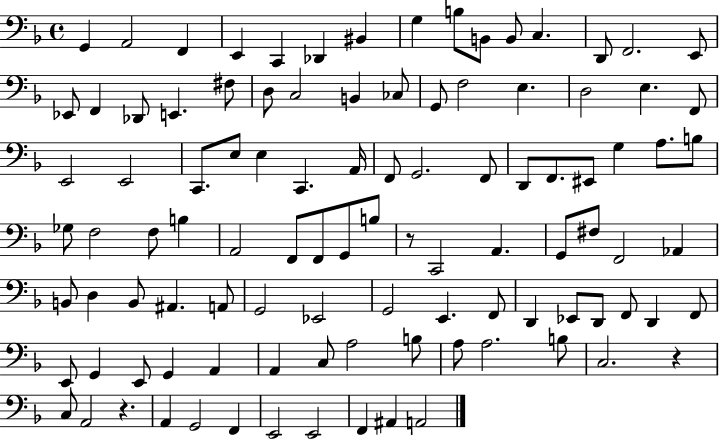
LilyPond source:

{
  \clef bass
  \time 4/4
  \defaultTimeSignature
  \key f \major
  g,4 a,2 f,4 | e,4 c,4 des,4 bis,4 | g4 b8 b,8 b,8 c4. | d,8 f,2. e,8 | \break ees,8 f,4 des,8 e,4. fis8 | d8 c2 b,4 ces8 | g,8 f2 e4. | d2 e4. f,8 | \break e,2 e,2 | c,8. e8 e4 c,4. a,16 | f,8 g,2. f,8 | d,8 f,8. eis,8 g4 a8. b8 | \break ges8 f2 f8 b4 | a,2 f,8 f,8 g,8 b8 | r8 c,2 a,4. | g,8 fis8 f,2 aes,4 | \break b,8 d4 b,8 ais,4. a,8 | g,2 ees,2 | g,2 e,4. f,8 | d,4 ees,8 d,8 f,8 d,4 f,8 | \break e,8 g,4 e,8 g,4 a,4 | a,4 c8 a2 b8 | a8 a2. b8 | c2. r4 | \break c8 a,2 r4. | a,4 g,2 f,4 | e,2 e,2 | f,4 ais,4 a,2 | \break \bar "|."
}